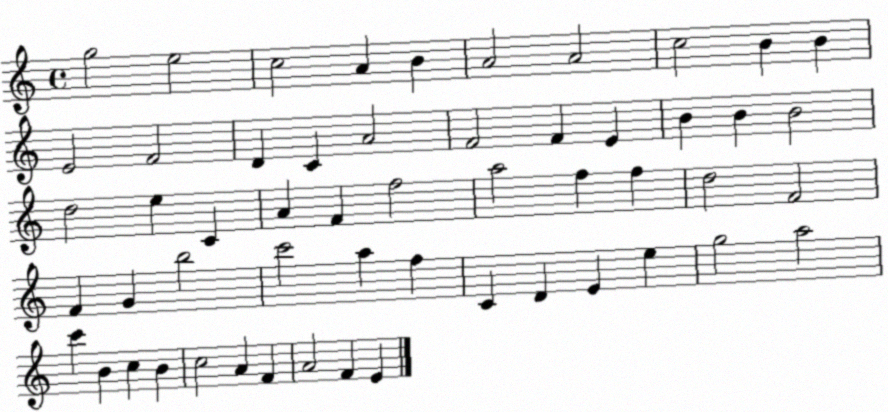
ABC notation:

X:1
T:
M:C
L:1/8
K:C
g4 e4 | c4 A2 B2 | A4 A4 | c4 B2 B2 |
E4 F4 | D2 C2 A4 | F4 F2 E2 | B2 B2 B4 |
d4 e2 C2 | A2 F2 f4 | a4 f2 f2 | d4 F4 |
F2 G2 b4 | c'4 a2 f2 | C2 D2 E2 e2 | g4 a4 |
c'2 B2 c2 B2 | c4 A2 F2 | A4 F2 E2 |]